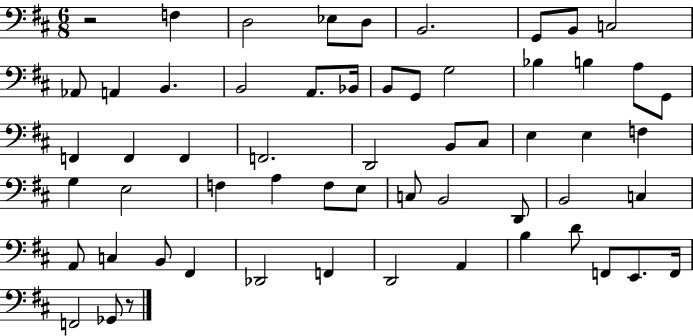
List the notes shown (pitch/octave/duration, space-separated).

R/h F3/q D3/h Eb3/e D3/e B2/h. G2/e B2/e C3/h Ab2/e A2/q B2/q. B2/h A2/e. Bb2/s B2/e G2/e G3/h Bb3/q B3/q A3/e G2/e F2/q F2/q F2/q F2/h. D2/h B2/e C#3/e E3/q E3/q F3/q G3/q E3/h F3/q A3/q F3/e E3/e C3/e B2/h D2/e B2/h C3/q A2/e C3/q B2/e F#2/q Db2/h F2/q D2/h A2/q B3/q D4/e F2/e E2/e. F2/s F2/h Gb2/e R/e